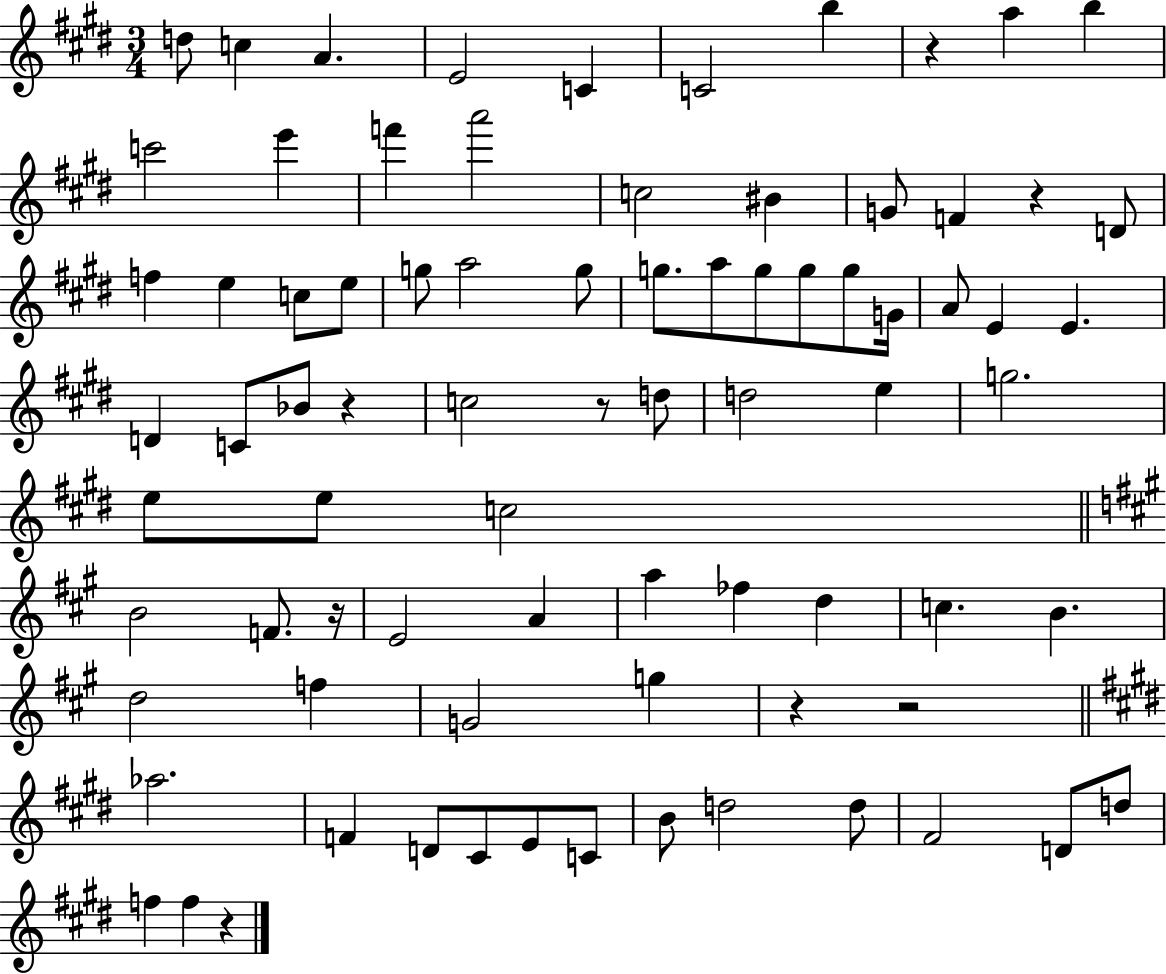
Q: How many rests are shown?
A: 8